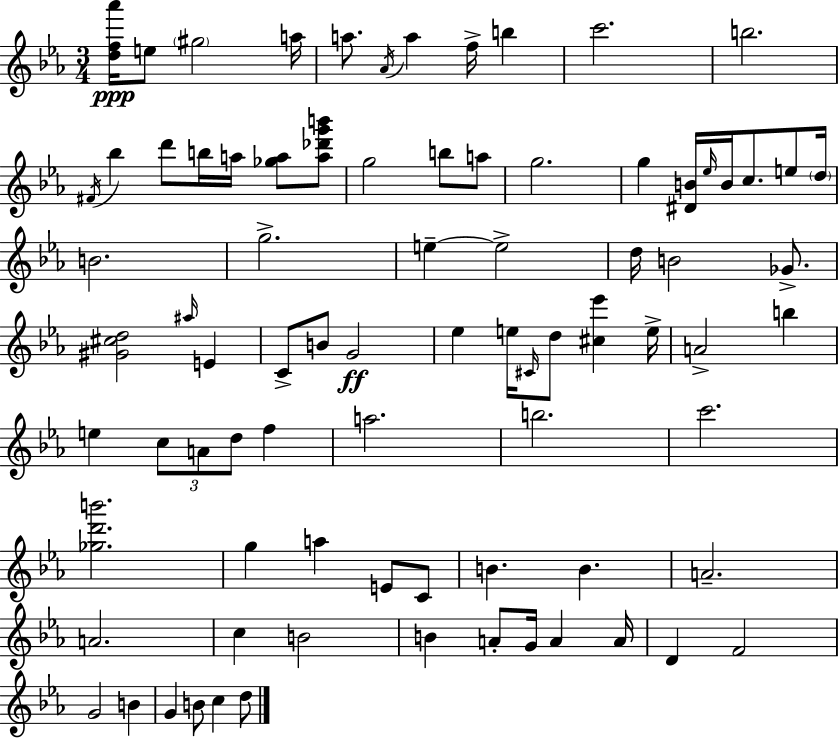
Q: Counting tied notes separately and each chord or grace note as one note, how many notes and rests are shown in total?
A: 82